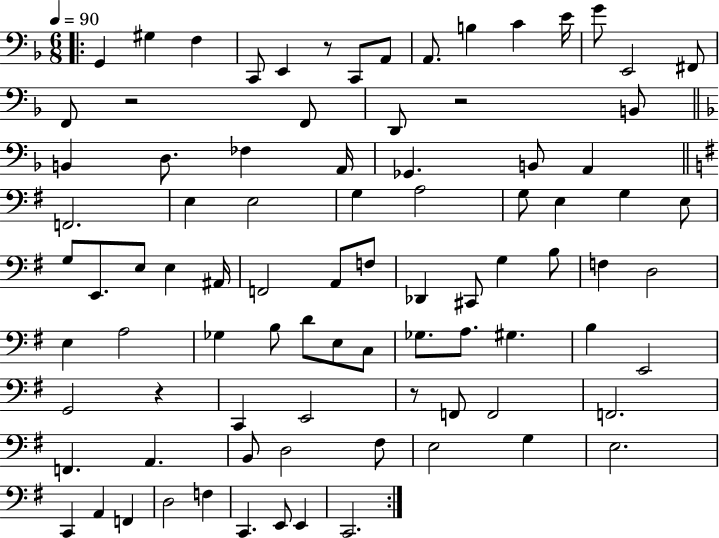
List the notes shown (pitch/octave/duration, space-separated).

G2/q G#3/q F3/q C2/e E2/q R/e C2/e A2/e A2/e. B3/q C4/q E4/s G4/e E2/h F#2/e F2/e R/h F2/e D2/e R/h B2/e B2/q D3/e. Fb3/q A2/s Gb2/q. B2/e A2/q F2/h. E3/q E3/h G3/q A3/h G3/e E3/q G3/q E3/e G3/e E2/e. E3/e E3/q A#2/s F2/h A2/e F3/e Db2/q C#2/e G3/q B3/e F3/q D3/h E3/q A3/h Gb3/q B3/e D4/e E3/e C3/e Gb3/e. A3/e. G#3/q. B3/q E2/h G2/h R/q C2/q E2/h R/e F2/e F2/h F2/h. F2/q. A2/q. B2/e D3/h F#3/e E3/h G3/q E3/h. C2/q A2/q F2/q D3/h F3/q C2/q. E2/e E2/q C2/h.